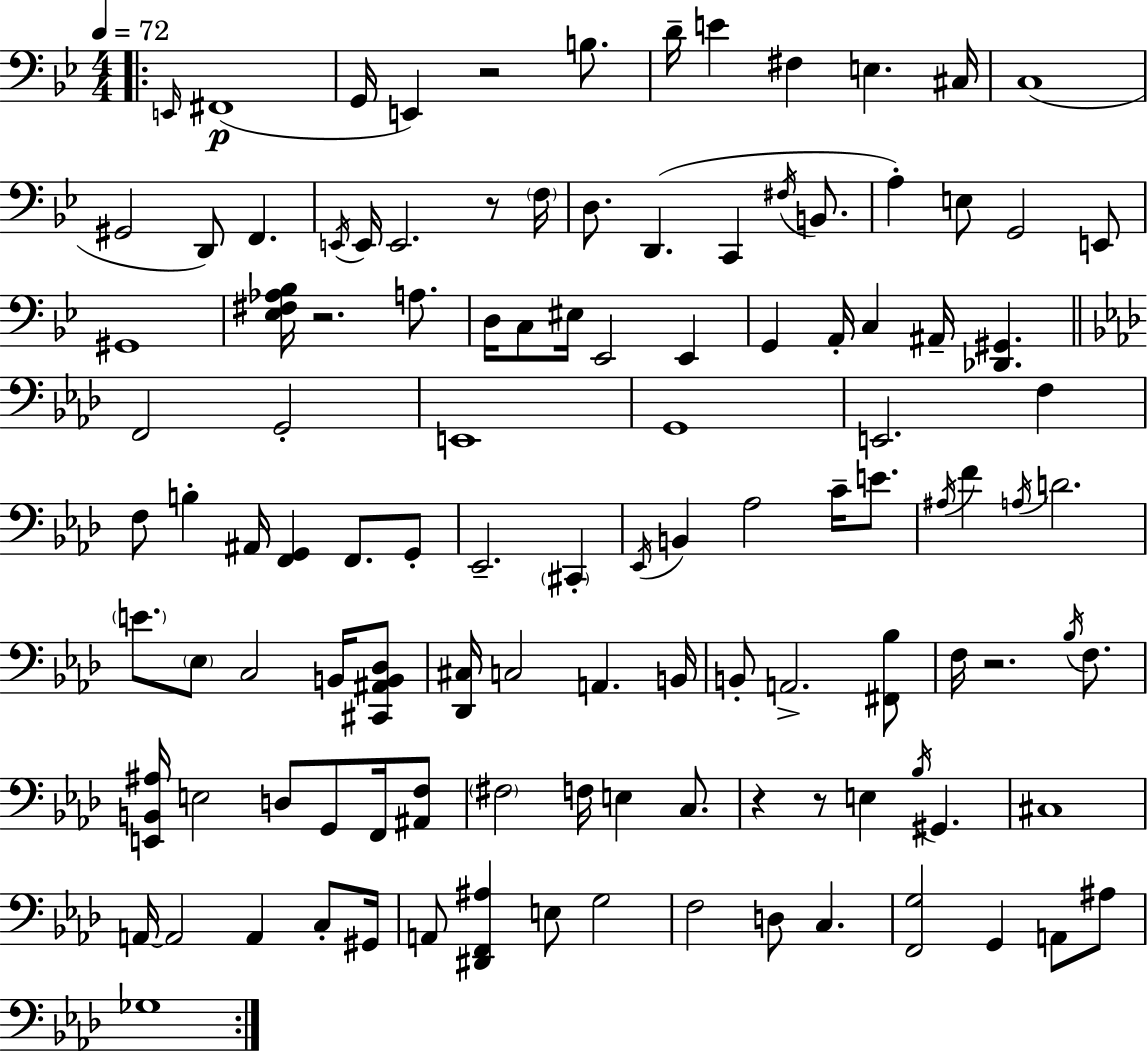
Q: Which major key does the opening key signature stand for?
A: Bb major